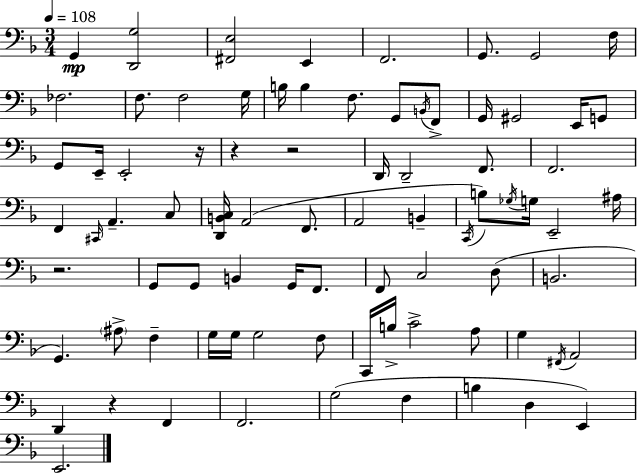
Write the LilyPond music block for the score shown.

{
  \clef bass
  \numericTimeSignature
  \time 3/4
  \key d \minor
  \tempo 4 = 108
  g,4\mp <d, g>2 | <fis, e>2 e,4 | f,2. | g,8. g,2 f16 | \break fes2. | f8. f2 g16 | b16 b4 f8. g,8 \acciaccatura { b,16 } f,8-> | g,16 gis,2 e,16 g,8 | \break g,8 e,16-- e,2-. r16 | r4 r2 | d,16 d,2-- f,8. | f,2. | \break f,4 \grace { cis,16 } a,4.-- c8 | <d, b, c>16 a,2( f,8. | a,2 b,4-- | \acciaccatura { c,16 } b8) \acciaccatura { ges16 } g16 e,2-- ais16 | \break r2. | g,8 g,8 b,4 g,16 f,8. | f,8 c2 d8( | b,2. | \break g,4.) \parenthesize ais8-> f4-- | g16 g16 g2 f8 | c,16 b16-> c'2-> a8 | g4 \acciaccatura { fis,16 } a,2 | \break d,4 r4 f,4 | f,2. | g2( f4 | b4 d4 e,4) | \break e,2. | \bar "|."
}